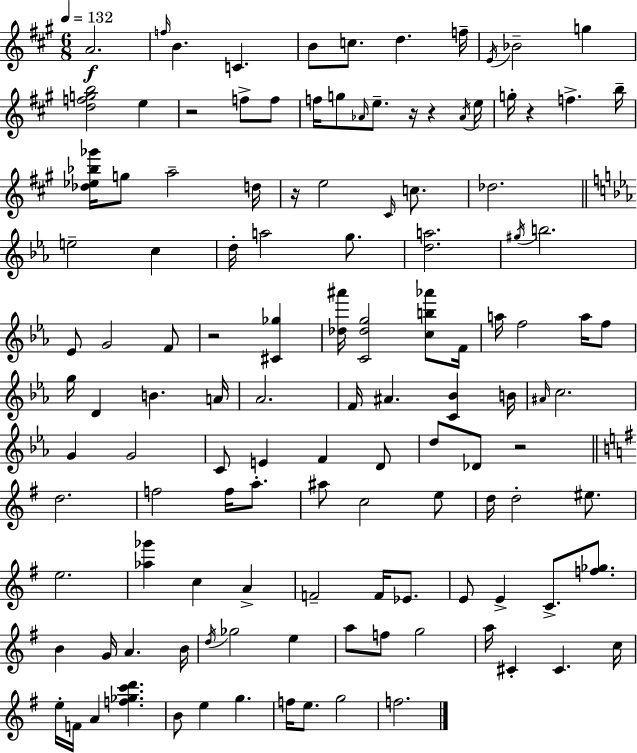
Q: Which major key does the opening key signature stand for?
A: A major